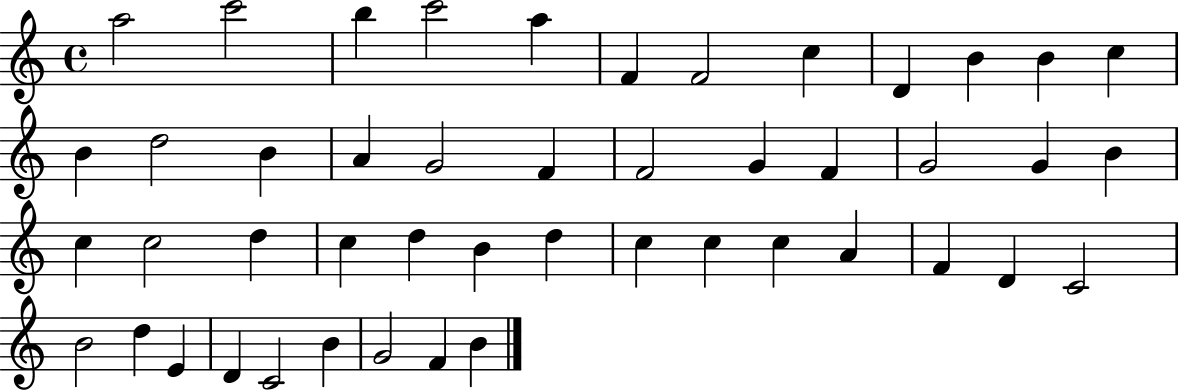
{
  \clef treble
  \time 4/4
  \defaultTimeSignature
  \key c \major
  a''2 c'''2 | b''4 c'''2 a''4 | f'4 f'2 c''4 | d'4 b'4 b'4 c''4 | \break b'4 d''2 b'4 | a'4 g'2 f'4 | f'2 g'4 f'4 | g'2 g'4 b'4 | \break c''4 c''2 d''4 | c''4 d''4 b'4 d''4 | c''4 c''4 c''4 a'4 | f'4 d'4 c'2 | \break b'2 d''4 e'4 | d'4 c'2 b'4 | g'2 f'4 b'4 | \bar "|."
}